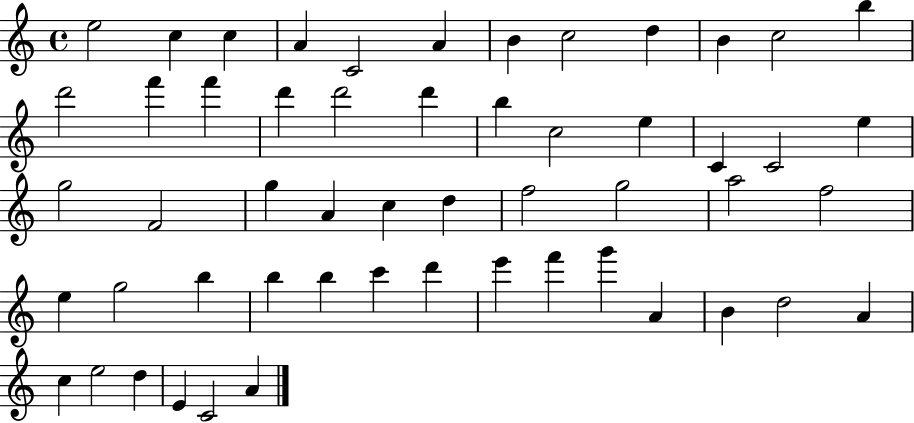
E5/h C5/q C5/q A4/q C4/h A4/q B4/q C5/h D5/q B4/q C5/h B5/q D6/h F6/q F6/q D6/q D6/h D6/q B5/q C5/h E5/q C4/q C4/h E5/q G5/h F4/h G5/q A4/q C5/q D5/q F5/h G5/h A5/h F5/h E5/q G5/h B5/q B5/q B5/q C6/q D6/q E6/q F6/q G6/q A4/q B4/q D5/h A4/q C5/q E5/h D5/q E4/q C4/h A4/q